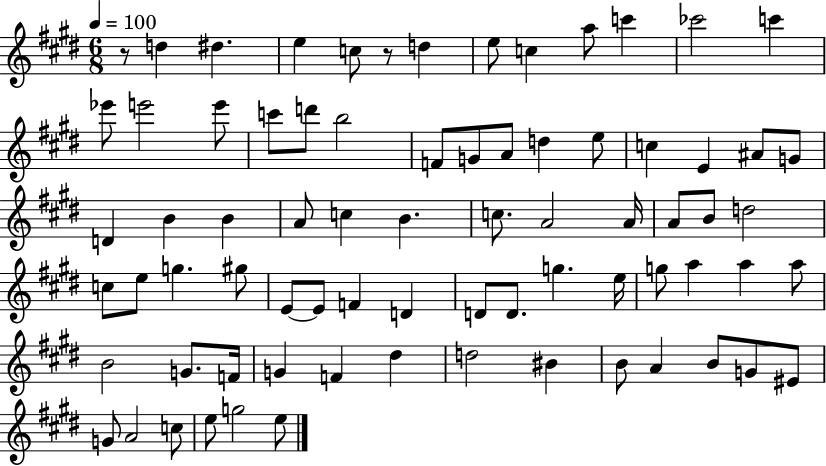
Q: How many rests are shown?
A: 2